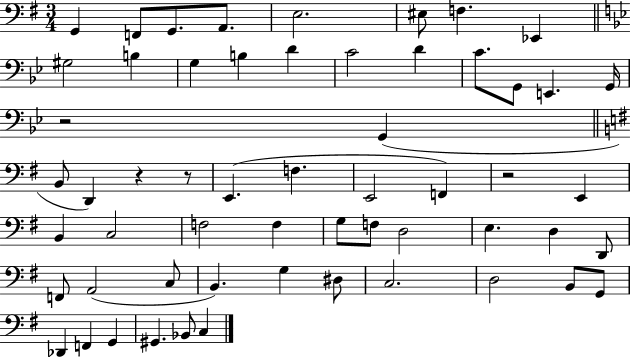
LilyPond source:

{
  \clef bass
  \numericTimeSignature
  \time 3/4
  \key g \major
  g,4 f,8 g,8. a,8. | e2. | eis8 f4. ees,4 | \bar "||" \break \key bes \major gis2 b4 | g4 b4 d'4 | c'2 d'4 | c'8. g,8 e,4. g,16 | \break r2 g,4( | \bar "||" \break \key e \minor b,8 d,4) r4 r8 | e,4.( f4. | e,2 f,4) | r2 e,4 | \break b,4 c2 | f2 f4 | g8 f8 d2 | e4. d4 d,8 | \break f,8 a,2( c8 | b,4.) g4 dis8 | c2. | d2 b,8 g,8 | \break des,4 f,4 g,4 | gis,4. bes,8 c4 | \bar "|."
}